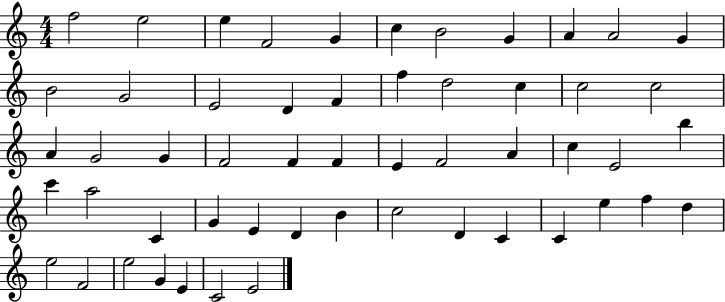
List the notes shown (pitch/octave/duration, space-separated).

F5/h E5/h E5/q F4/h G4/q C5/q B4/h G4/q A4/q A4/h G4/q B4/h G4/h E4/h D4/q F4/q F5/q D5/h C5/q C5/h C5/h A4/q G4/h G4/q F4/h F4/q F4/q E4/q F4/h A4/q C5/q E4/h B5/q C6/q A5/h C4/q G4/q E4/q D4/q B4/q C5/h D4/q C4/q C4/q E5/q F5/q D5/q E5/h F4/h E5/h G4/q E4/q C4/h E4/h